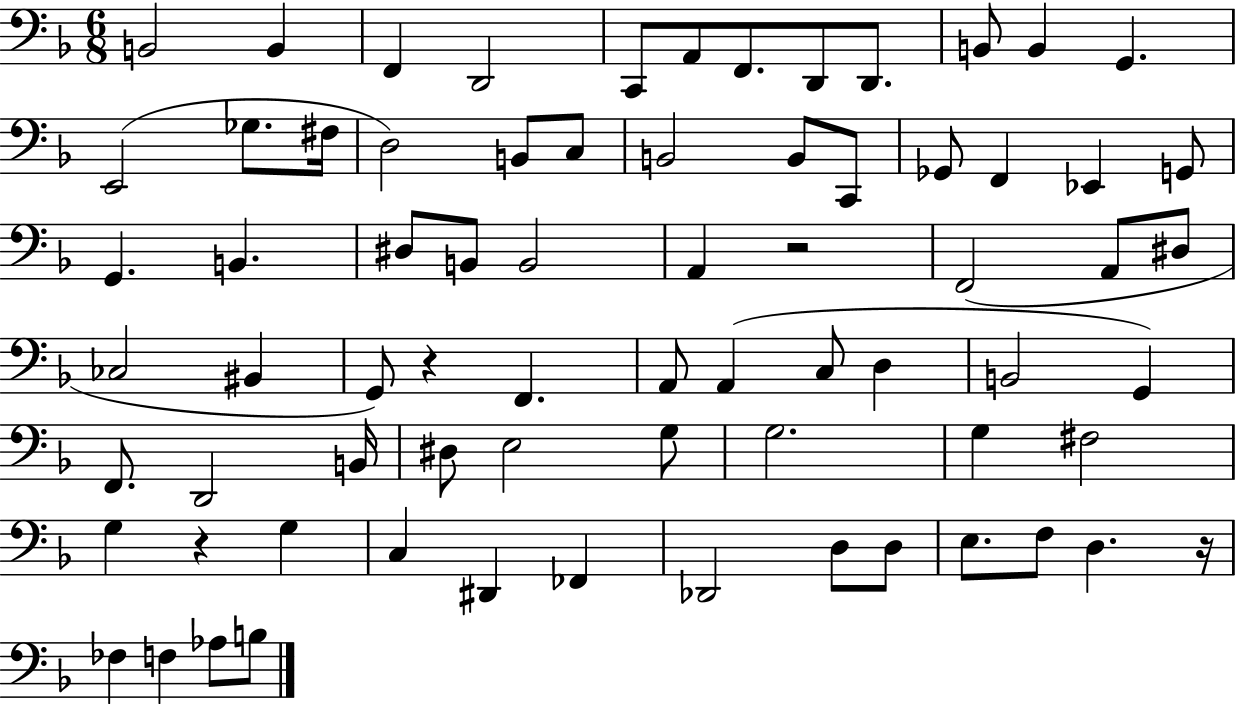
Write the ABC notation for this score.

X:1
T:
M:6/8
L:1/8
K:F clef=bass
=B,,4 =B,,2 | F,,2 D,,4 | C,, A,, F,,3/2 D,, D,,3/2 | =B,, =B,,2 G,,3 |
(E,,4 _G,3/2 ^F,/2 | D,4) =B,, C, | =B,,4 =B,, C,, | _G,, F,,2 _E,,2 =G,, |
G,,3 =B,,3 | ^D, =B,, =B,,4 | A,,2 z4 | (F,,4 A,, ^D, |
_C,4 ^B,,2 | G,,) z2 F,,3 | A,, (A,,2 C, D,2 | =B,,4 G,,2) |
F,,3/2 D,,4 =B,,/2 | ^D, E,4 G, | G,6 | G,2 ^F,4 |
G,2 z2 G,2 | C,2 ^D,,2 _F,,2 | _D,,4 =D, =D, | E,3/2 F, D,3 z/2 |
_F,2 =F,2 _A, =B, |]